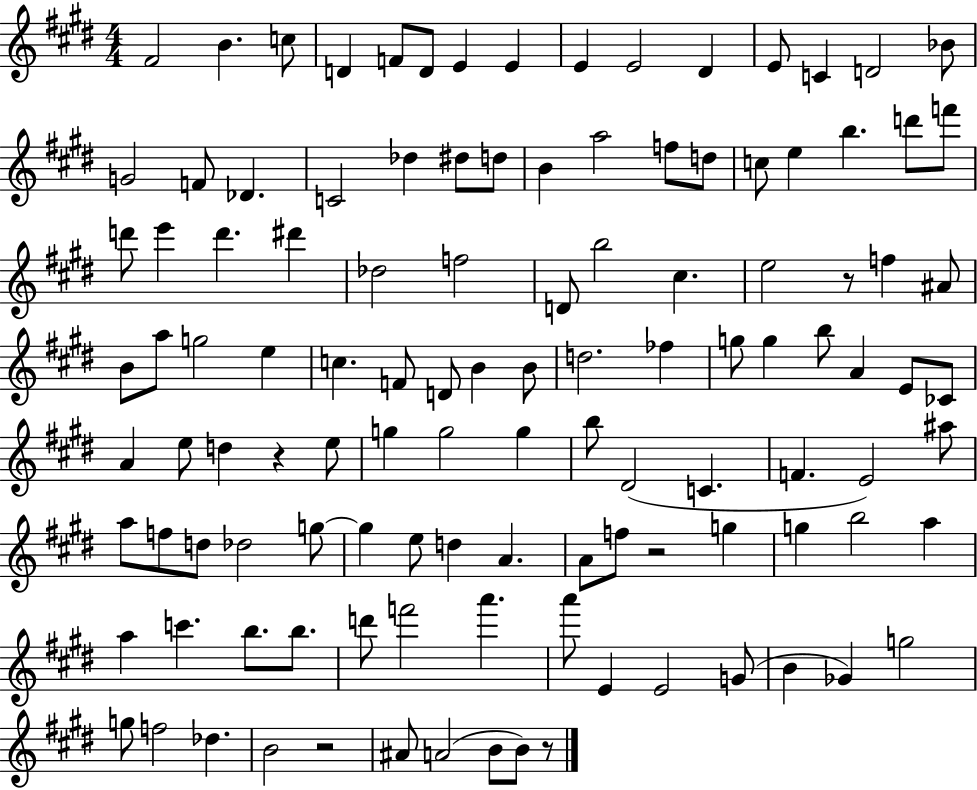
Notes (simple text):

F#4/h B4/q. C5/e D4/q F4/e D4/e E4/q E4/q E4/q E4/h D#4/q E4/e C4/q D4/h Bb4/e G4/h F4/e Db4/q. C4/h Db5/q D#5/e D5/e B4/q A5/h F5/e D5/e C5/e E5/q B5/q. D6/e F6/e D6/e E6/q D6/q. D#6/q Db5/h F5/h D4/e B5/h C#5/q. E5/h R/e F5/q A#4/e B4/e A5/e G5/h E5/q C5/q. F4/e D4/e B4/q B4/e D5/h. Fb5/q G5/e G5/q B5/e A4/q E4/e Cb4/e A4/q E5/e D5/q R/q E5/e G5/q G5/h G5/q B5/e D#4/h C4/q. F4/q. E4/h A#5/e A5/e F5/e D5/e Db5/h G5/e G5/q E5/e D5/q A4/q. A4/e F5/e R/h G5/q G5/q B5/h A5/q A5/q C6/q. B5/e. B5/e. D6/e F6/h A6/q. A6/e E4/q E4/h G4/e B4/q Gb4/q G5/h G5/e F5/h Db5/q. B4/h R/h A#4/e A4/h B4/e B4/e R/e